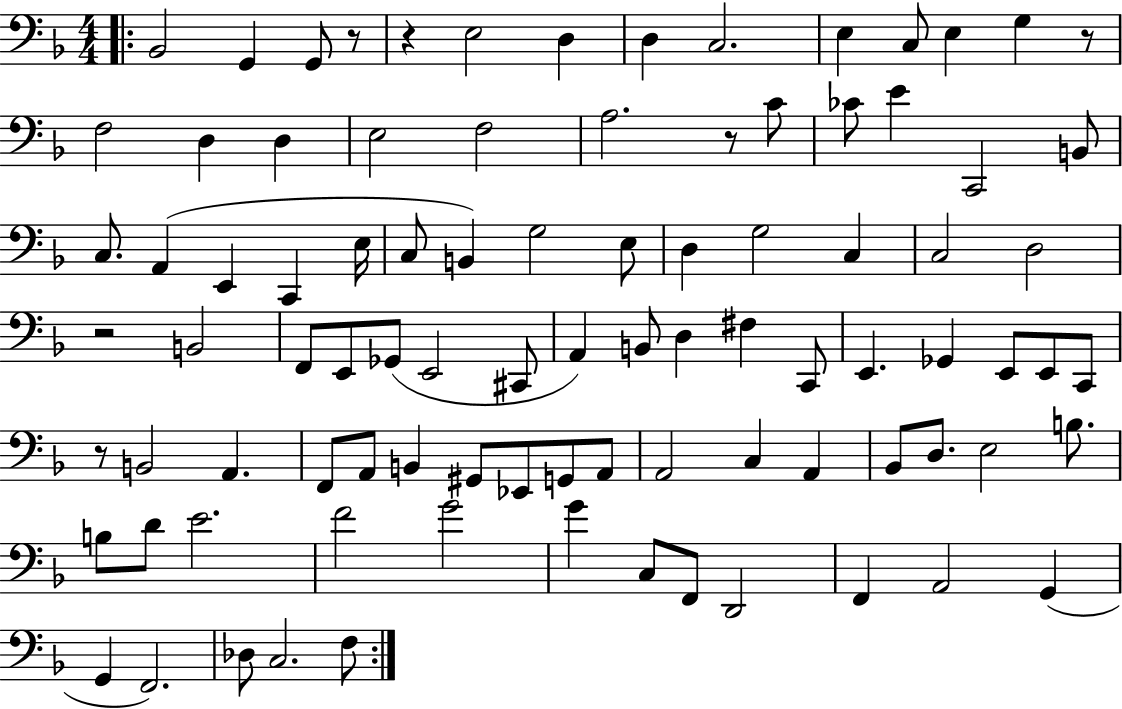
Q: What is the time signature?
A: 4/4